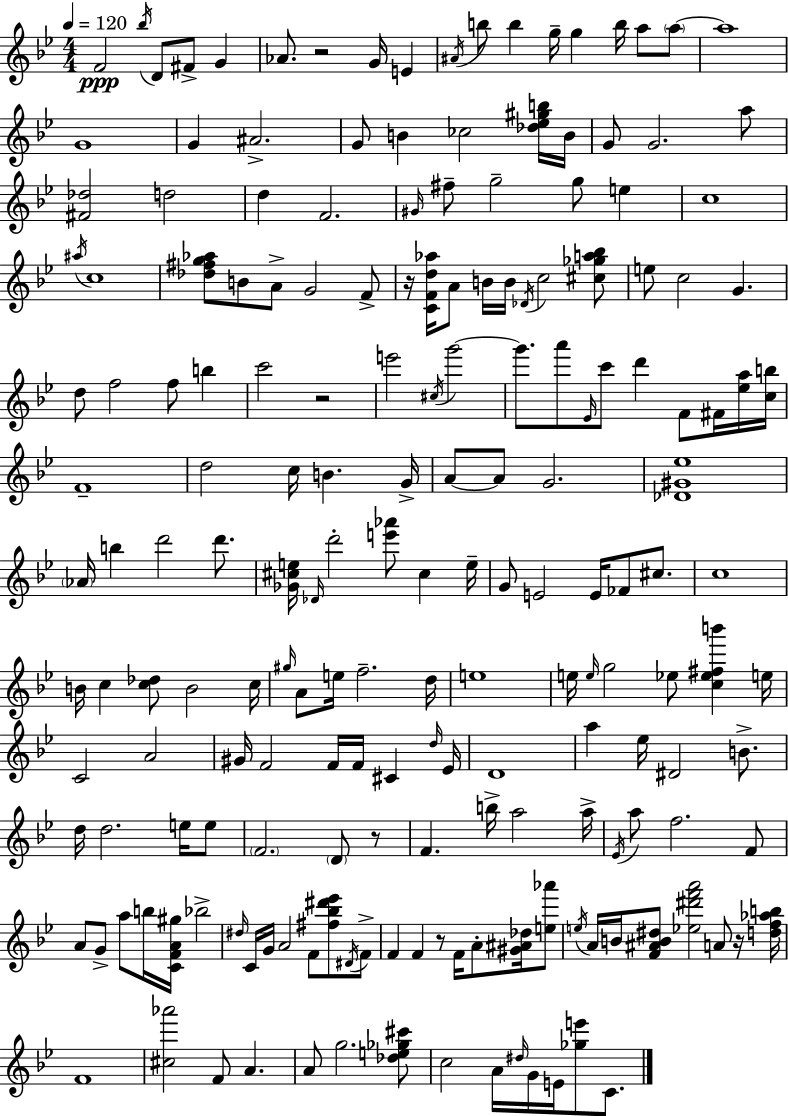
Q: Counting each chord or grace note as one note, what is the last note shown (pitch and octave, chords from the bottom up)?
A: C4